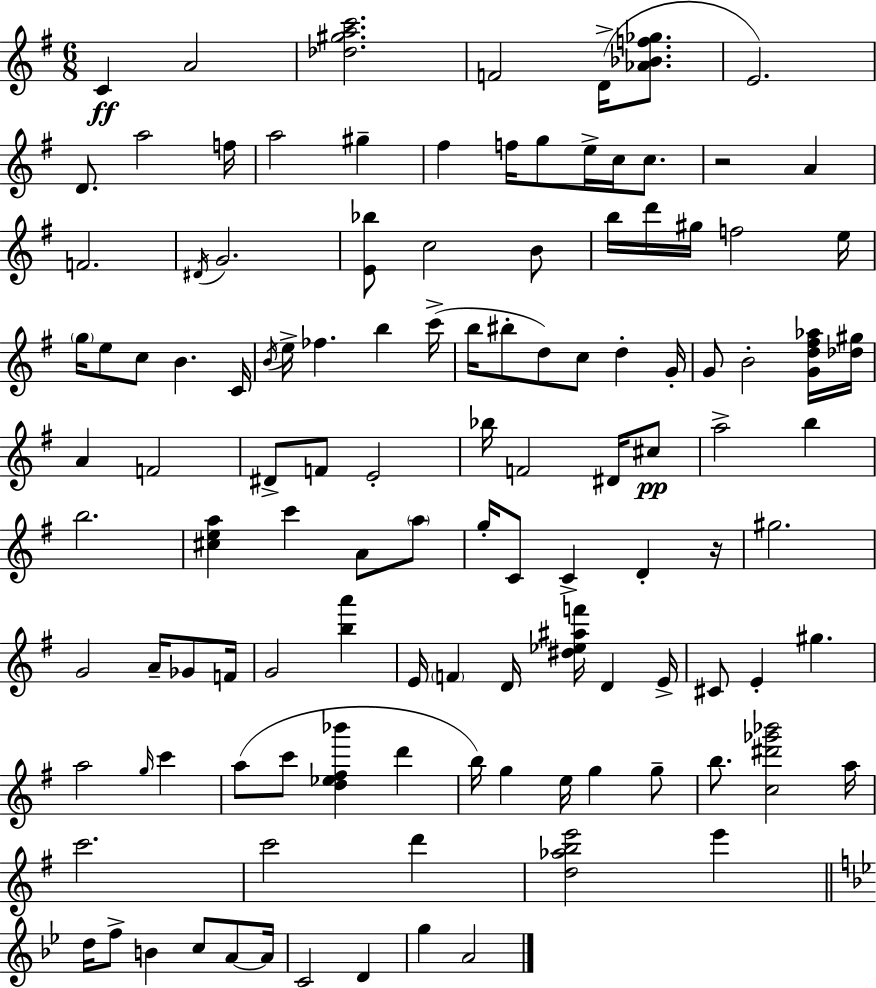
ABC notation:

X:1
T:
M:6/8
L:1/8
K:G
!ff!C2 A4 | [_d^gac']6 | =F4 (!accent!D/2 [_A_B=f_g]3/2 | E6) |
D3/2 a4 =f/2 | a4 !tenuto!^g2 | f2 =f/2 g !accent!e/2 c/2 c3/2 | z4 A2 |
=F6 | {/^D/2} G6 | [E_b] c4 =B | b/2 d'/2 ^g/2 =f4 e/2 |
g/2 e c B3 C/2 | {/B/2} !accent!e/2 _f3 b2 (!accent!c'/2 | b/2 .^b d) c .d2 .G/2 | G .B4 [Gdf_a]/2 [_d^g]/2 |
A2 =F4 | !accent!^D =F .E4 | _b/2 =F4 ^D/2 !pp!^c | !accent!a4 b2 |
b6 | [^cea]2 =c'2 A a | .g/2 C !accent!C2 .D2 z/2 | ^g6 |
G4 !tenuto!A/2 _G =F/2 | G4 [ba']2 | E/2 =F2 D/2 [^d_e^a=f']/2 =D2 !accent!=E/2 | ^C .E2 ^g3 |
a4 {g/2} c'2 | (a c' [d_ef_b']2 d'2 | b/2) g2 e/2 g2 !tenuto!g | b3/2 [c^d'_g'_b']4 a/2 |
c'6 | c'4 d'2 | [d_abe']4 e'2 ||
K:Bb
d/2 !accent!f =B2 c A- A/2 | C4 D2 | g2 A4 |]